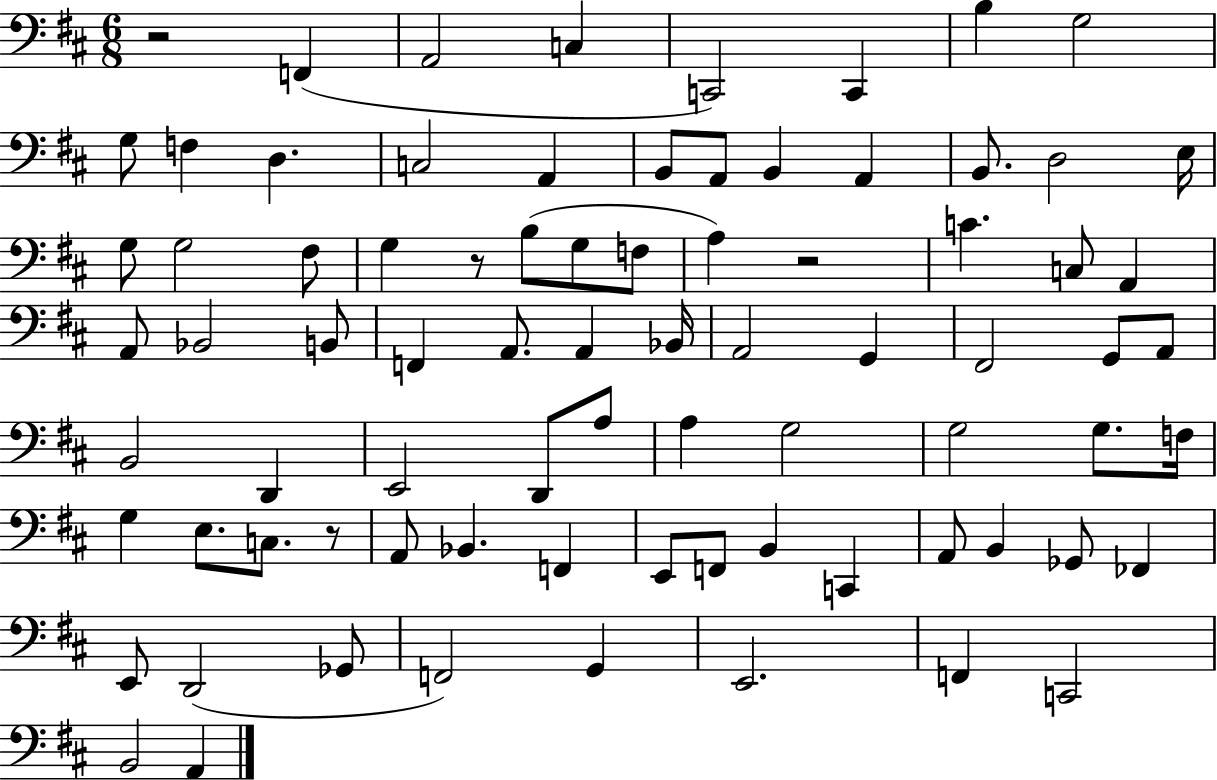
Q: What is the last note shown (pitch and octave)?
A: A2